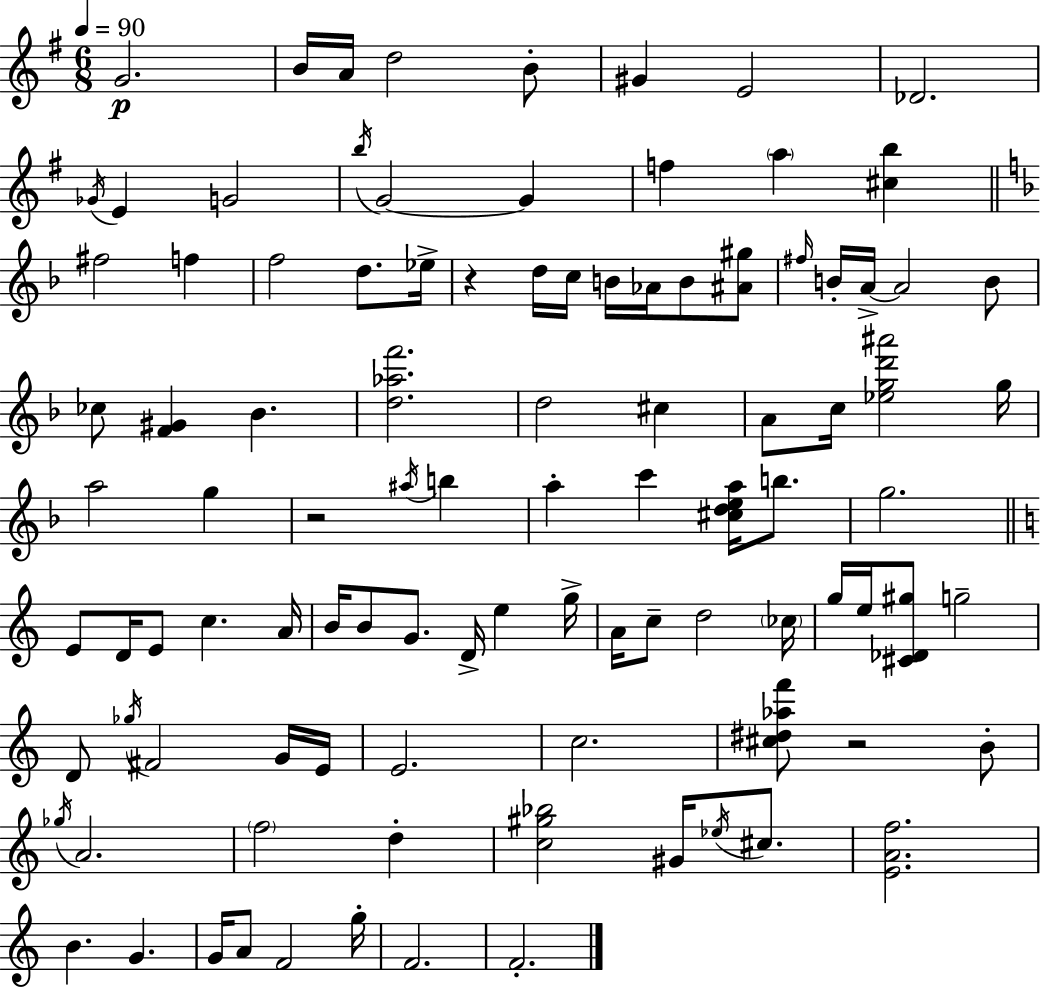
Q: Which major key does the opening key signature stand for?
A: G major